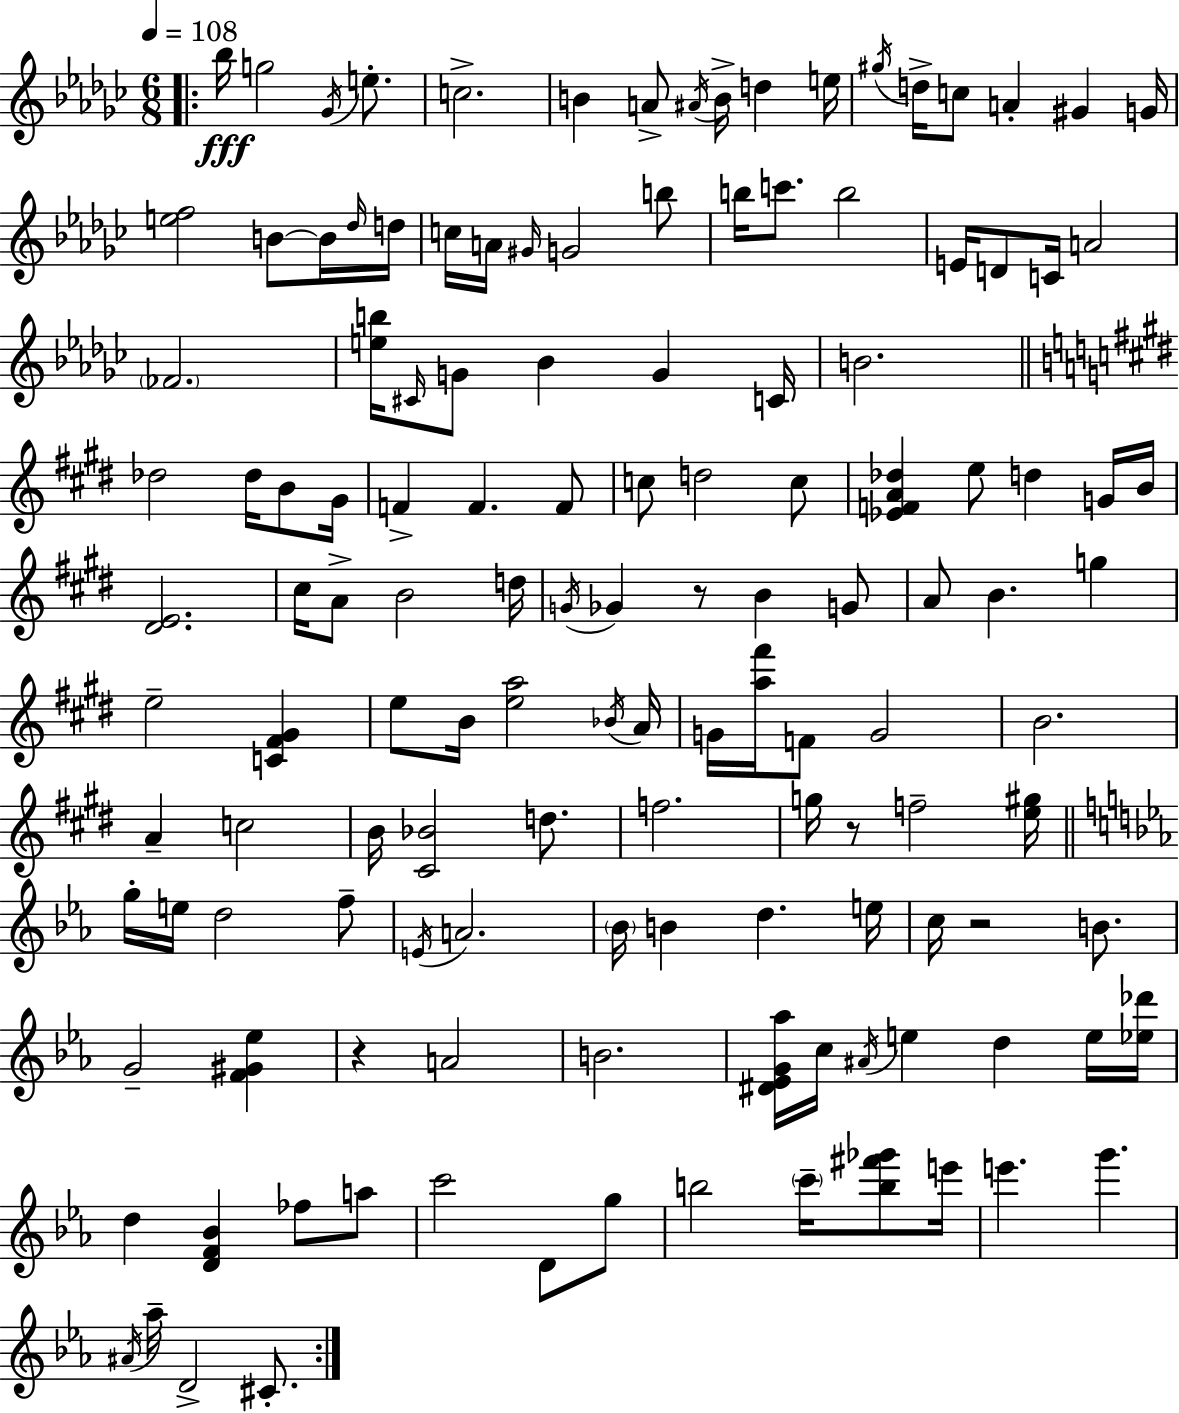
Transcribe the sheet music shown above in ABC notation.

X:1
T:
M:6/8
L:1/8
Q:1/4=108
K:Ebm
|: !fff!b/2 =g4 {/_G/2} .=e3/2 | !accent!=c6 | =B2 !accent!=A {/^A/2} !accent!=B/2 =d2 =e/2 | {/^g/2} !accent!=d/2 =c .=A2 ^G2 =G/2 |
[=ef]4 =B- =B/2 {d/2} =d/2 | =c/2 =A/2 {^G/2} =G4 =b | =b/2 =c'3/2 =b4 | =E/2 =D =C/2 =A4 |
_F6 | [=e=b]/2 {^C/2} =G _B2 =G2 =C/2 | =B6 ||
K:E
_d4 _d/2 B G/2 | !accent!=F2 =F3 =F | =c =d4 =c | [_E=FA_d]2 =e =d2 =G/2 B/2 |
[DE]6 | c/2 !accent!A B4 =d/2 | {/=G/2} _G2 z B2 =G | A B3 =g2 |
!tenuto!e4 [=CFG]2 | e B/2 [ea]4 {/_B/2} A/2 | =G/2 [af']/2 =F =G4 | B6 |
!tenuto!A2 =c4 | B/2 [C_B]4 =d3/2 | =f6 | =g/2 z !tenuto!=f4 [e^g]/2 ||
K:Eb
.g/2 =e/2 d4 !tenuto!f | {/=E/2} =A6 | B/2 =B2 d3 =e/2 | c/2 z4 =B3/2 |
!tenuto!G4 [F^Ge]2 | z2 =A4 | =B6 | [^DEGa]/2 c/2 {/^A/2} =e2 =d2 =e/2 [_e_d']/2 |
d2 [DFB]2 _f =a | c'4 D g | =b4 !tenuto!c'/2 [=b^f'_g'] =e'/2 | =e'3 g'3 |
{/^A/2} !tenuto!_a/2 !accent!D4 .^C3/2 :|